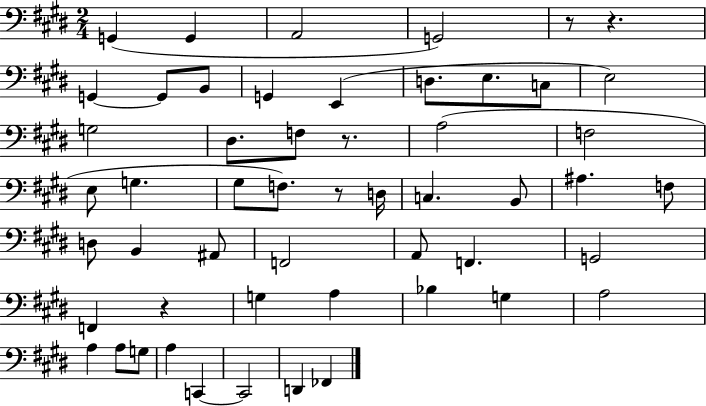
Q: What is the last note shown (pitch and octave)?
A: Fb2